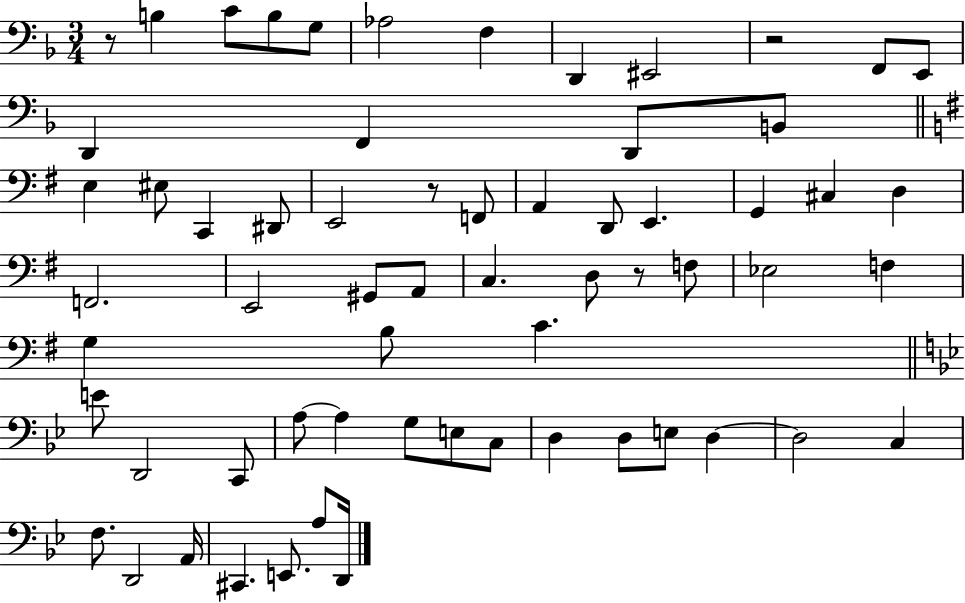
R/e B3/q C4/e B3/e G3/e Ab3/h F3/q D2/q E#2/h R/h F2/e E2/e D2/q F2/q D2/e B2/e E3/q E#3/e C2/q D#2/e E2/h R/e F2/e A2/q D2/e E2/q. G2/q C#3/q D3/q F2/h. E2/h G#2/e A2/e C3/q. D3/e R/e F3/e Eb3/h F3/q G3/q B3/e C4/q. E4/e D2/h C2/e A3/e A3/q G3/e E3/e C3/e D3/q D3/e E3/e D3/q D3/h C3/q F3/e. D2/h A2/s C#2/q. E2/e. A3/e D2/s